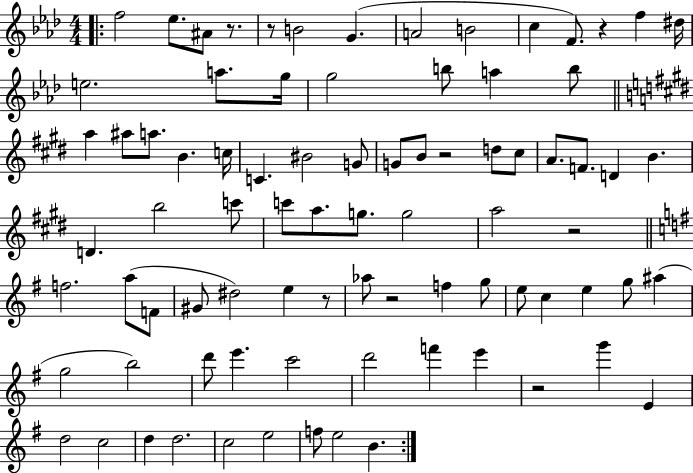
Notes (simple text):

F5/h Eb5/e. A#4/e R/e. R/e B4/h G4/q. A4/h B4/h C5/q F4/e. R/q F5/q D#5/s E5/h. A5/e. G5/s G5/h B5/e A5/q B5/e A5/q A#5/e A5/e. B4/q. C5/s C4/q. B#4/h G4/e G4/e B4/e R/h D5/e C#5/e A4/e. F4/e. D4/q B4/q. D4/q. B5/h C6/e C6/e A5/e. G5/e. G5/h A5/h R/h F5/h. A5/e F4/e G#4/e D#5/h E5/q R/e Ab5/e R/h F5/q G5/e E5/e C5/q E5/q G5/e A#5/q G5/h B5/h D6/e E6/q. C6/h D6/h F6/q E6/q R/h G6/q E4/q D5/h C5/h D5/q D5/h. C5/h E5/h F5/e E5/h B4/q.